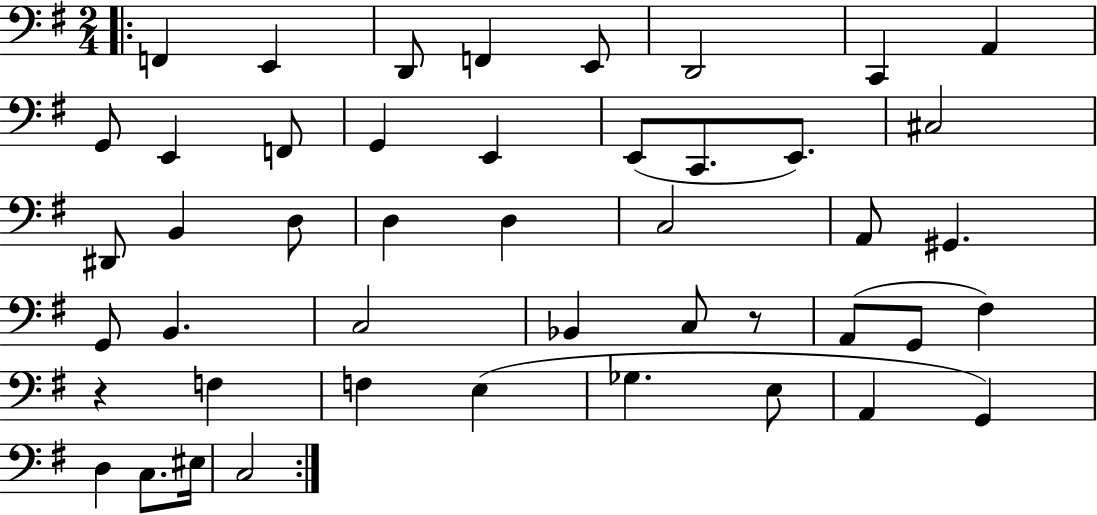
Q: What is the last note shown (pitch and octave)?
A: C3